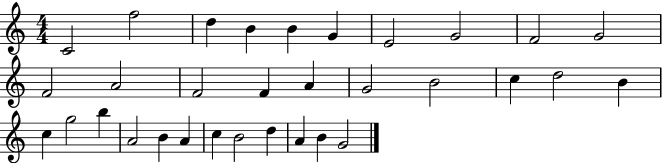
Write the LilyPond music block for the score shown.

{
  \clef treble
  \numericTimeSignature
  \time 4/4
  \key c \major
  c'2 f''2 | d''4 b'4 b'4 g'4 | e'2 g'2 | f'2 g'2 | \break f'2 a'2 | f'2 f'4 a'4 | g'2 b'2 | c''4 d''2 b'4 | \break c''4 g''2 b''4 | a'2 b'4 a'4 | c''4 b'2 d''4 | a'4 b'4 g'2 | \break \bar "|."
}